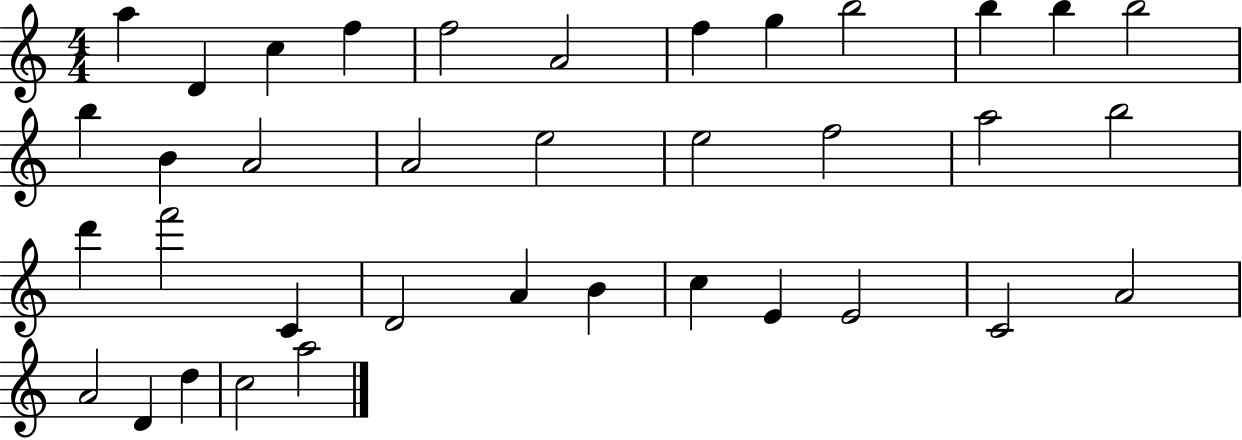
A5/q D4/q C5/q F5/q F5/h A4/h F5/q G5/q B5/h B5/q B5/q B5/h B5/q B4/q A4/h A4/h E5/h E5/h F5/h A5/h B5/h D6/q F6/h C4/q D4/h A4/q B4/q C5/q E4/q E4/h C4/h A4/h A4/h D4/q D5/q C5/h A5/h